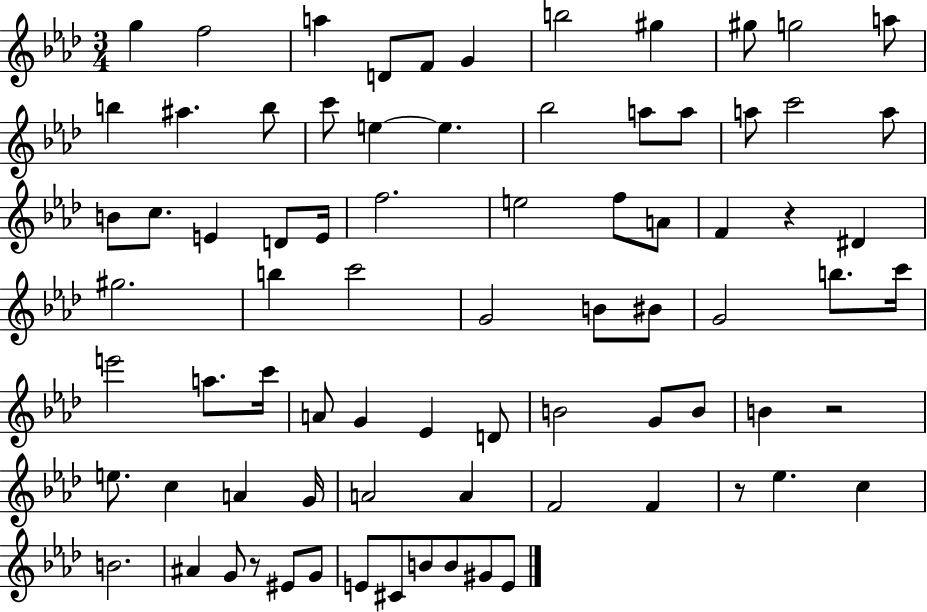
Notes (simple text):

G5/q F5/h A5/q D4/e F4/e G4/q B5/h G#5/q G#5/e G5/h A5/e B5/q A#5/q. B5/e C6/e E5/q E5/q. Bb5/h A5/e A5/e A5/e C6/h A5/e B4/e C5/e. E4/q D4/e E4/s F5/h. E5/h F5/e A4/e F4/q R/q D#4/q G#5/h. B5/q C6/h G4/h B4/e B#4/e G4/h B5/e. C6/s E6/h A5/e. C6/s A4/e G4/q Eb4/q D4/e B4/h G4/e B4/e B4/q R/h E5/e. C5/q A4/q G4/s A4/h A4/q F4/h F4/q R/e Eb5/q. C5/q B4/h. A#4/q G4/e R/e E#4/e G4/e E4/e C#4/e B4/e B4/e G#4/e E4/e